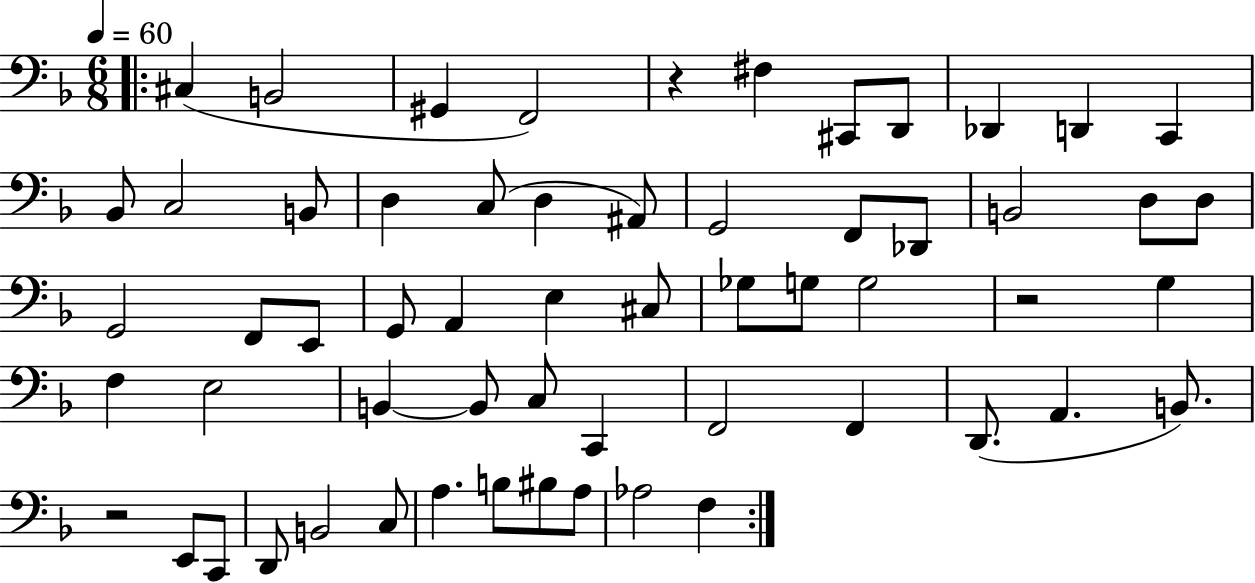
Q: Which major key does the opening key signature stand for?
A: F major